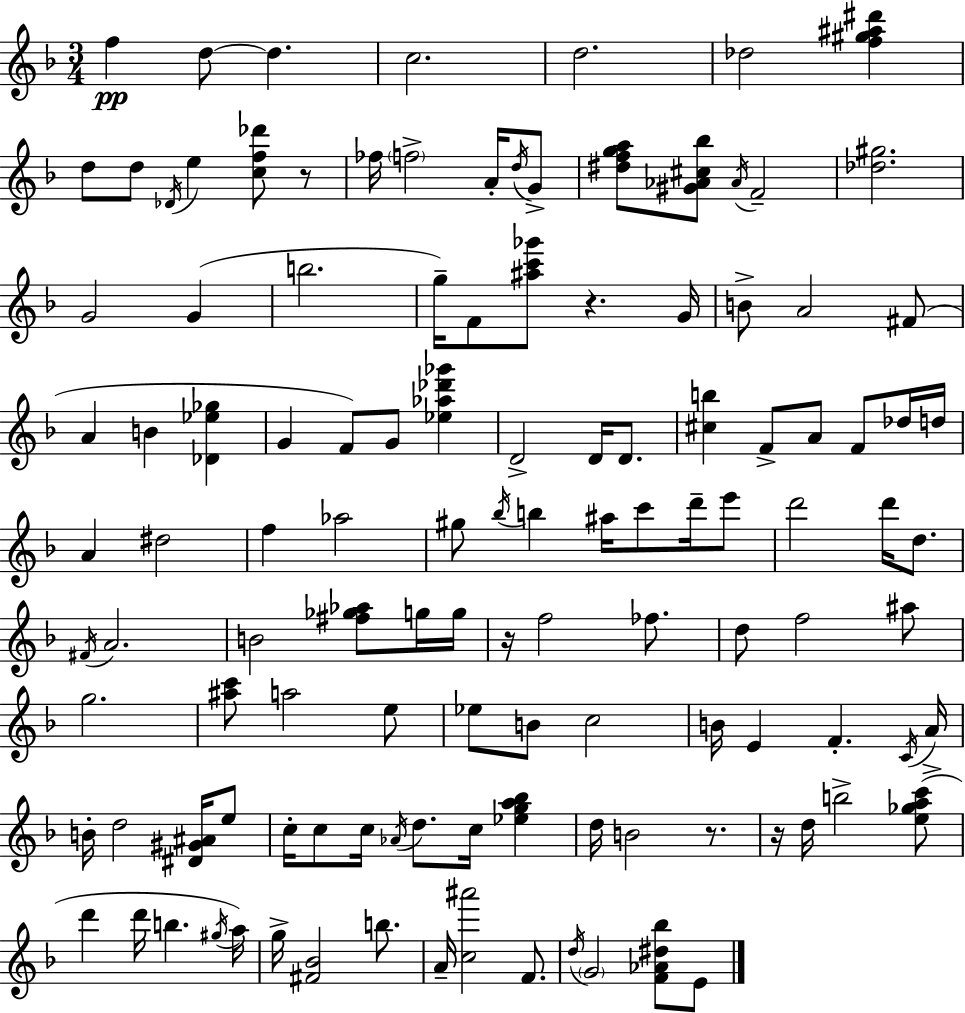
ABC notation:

X:1
T:
M:3/4
L:1/8
K:F
!pp!f2 d- d3 | c6 | d6 | _d4 [f^g^a^d']2 |
d d {/_D/2} e2 [cf_d'] z | _f/2 !accent!=f4 .A/2 {/d/2} !accent!G | [^dfga] [^G_A^cb] {/_A/2} !tenuto!F4 | [_d^g]6 |
G4 (G2 | =b6 | !tenuto!g/2) F [^ac'_g'] z3 =G/2 | !accent!=B A4 (^F |
A2 =B2 [_D_e_g]2 | G2 F) G [_e_a_d'_g']2 | !accent!D4 D/2 D3/2 | [^c=b]2 !accent!F A F _d/2 =d/2 |
A2 ^d4 | f2 _a4 | ^g {/b/2} =b2 ^a/2 c' !tenuto!d'/2 e' | d'4 d'/2 d3/2 |
{/^F/2} A6 | =B4 [^f_g_a] =g/2 =g/2 | z/2 f4 _f3/2 | d f4 ^a |
g6 | [^ac'] =a4 e | _e =B c4 | =B/2 E2 .F3 {/C/2} !accent!A/2 |
.=B/2 d4 [^D^G^A]/2 e | .c/2 c c/2 {/_A/2} d3/2 c/2 [_eg=ab]2 | d/2 =B4 z3/2 | z/2 d/2 !accent!=b4 ([e_gac'] |
d'2 d'/2 =b3 {/^g/2} a/2) | !accent!g/2 [^FB]4 =b3/2 | !tenuto!A/2 [c^a']4 F3/2 | {/d/2} G4 [F_A^db] E |]